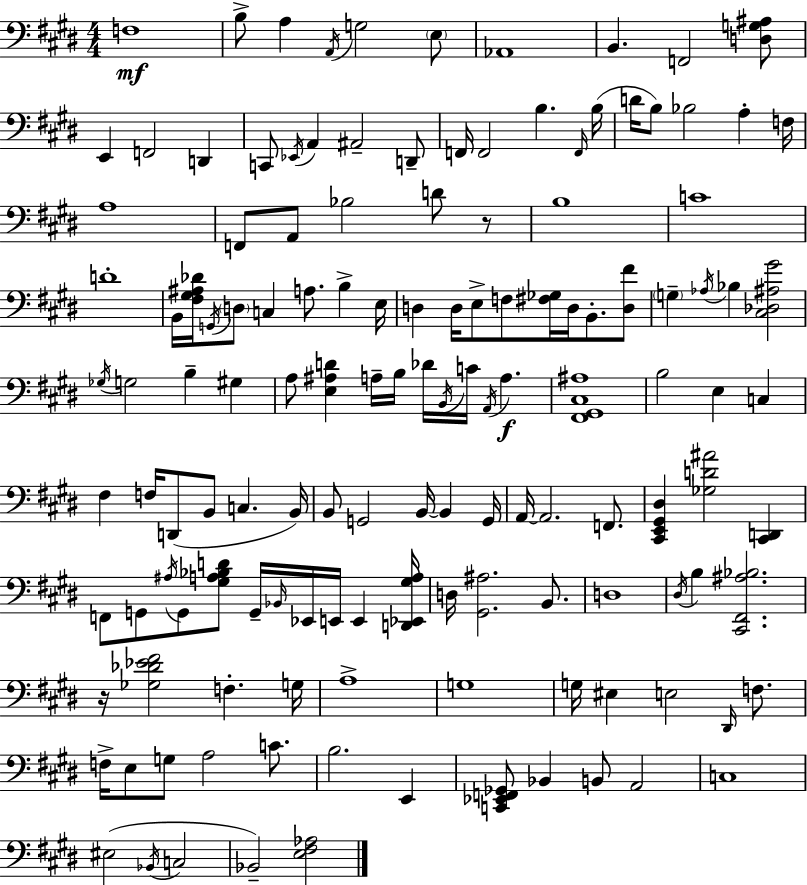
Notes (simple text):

F3/w B3/e A3/q {A2/s} G3/h E3/e Ab2/w B2/q. F2/h [D3,G3,A#3]/e E2/q F2/h D2/q C2/e {Eb2/s} A2/q A#2/h D2/e F2/s F2/h B3/q. {F2/s} B3/s D4/s B3/e Bb3/h A3/q F3/s A3/w F2/e A2/e Bb3/h D4/e R/e B3/w C4/w D4/w B2/s [F#3,G#3,A#3,Db4]/s {G2/s} D3/e C3/q A3/e. B3/q E3/s D3/q D3/s E3/e F3/e [F#3,Gb3]/s D3/s B2/e. [D3,F#4]/e G3/q {Ab3/s} Bb3/q [C#3,Db3,A#3,G#4]/h {Gb3/s} G3/h B3/q G#3/q A3/e [E3,A#3,D4]/q A3/s B3/s Db4/s {B2/s} C4/s {A2/s} A3/q. [F#2,G#2,C#3,A#3]/w B3/h E3/q C3/q F#3/q F3/s D2/e B2/e C3/q. B2/s B2/e G2/h B2/s B2/q G2/s A2/s A2/h. F2/e. [C#2,E2,G#2,D#3]/q [Gb3,D4,A#4]/h [C#2,D2]/q F2/e G2/e {A#3/s} G2/e [G#3,A3,Bb3,D4]/e G2/s {Bb2/s} Eb2/s E2/s E2/q [D2,Eb2,G#3,A3]/s D3/s [G#2,A#3]/h. B2/e. D3/w {D#3/s} B3/q [C#2,F#2,A#3,Bb3]/h. R/s [Gb3,Db4,Eb4,F#4]/h F3/q. G3/s A3/w G3/w G3/s E#3/q E3/h {D#2/s} F3/e. F3/s E3/e G3/e A3/h C4/e. B3/h. E2/q [C2,Eb2,F2,Gb2]/e Bb2/q B2/e A2/h C3/w E#3/h {Bb2/s} C3/h Bb2/h [E3,F#3,Ab3]/h